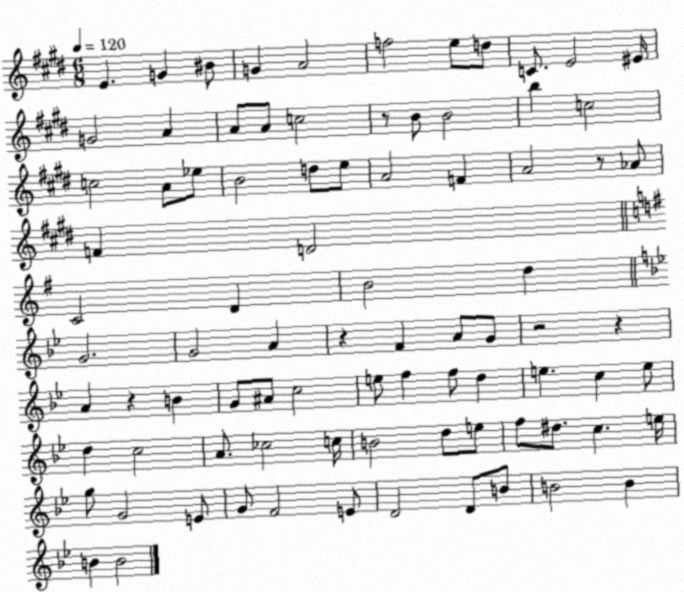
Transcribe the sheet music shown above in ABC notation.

X:1
T:
M:6/8
L:1/8
Q:1/4=120
K:E
E3 =G2 ^B | =G2 A4 | =f4 e =d | =C3/2 E4 ^E/2 |
=G4 A2 | A A =c4 | z B B4 | b2 =c4 |
=c4 A _e | B4 =d e | A4 =F2 | A4 z _A |
=F2 =D4 ||
K:Em
C4 D2 | B4 d2 ||
K:Gm
G6 | G4 A2 | z2 F2 A G | z4 z2 |
A2 z2 =B2 | G ^A c4 | =e f2 f d2 | =e3 c2 =e |
d2 c4 | A3/2 _c4 =c/2 | =B4 d =e | f ^d3/2 c3 =e/2 |
g G4 =E | G F4 =E | D4 D =B | =B4 =B2 |
=B2 =B4 |]